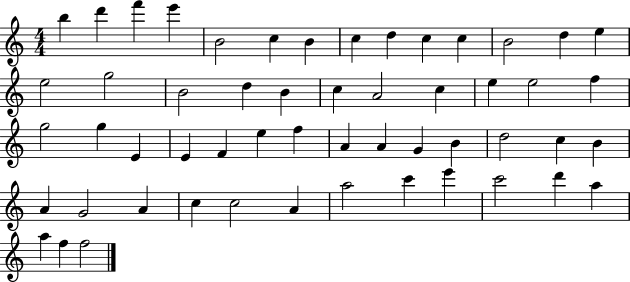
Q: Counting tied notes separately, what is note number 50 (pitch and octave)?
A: D6